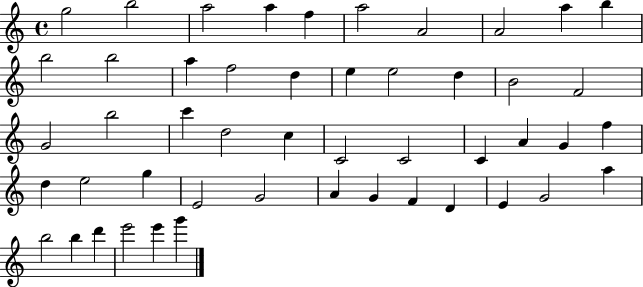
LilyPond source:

{
  \clef treble
  \time 4/4
  \defaultTimeSignature
  \key c \major
  g''2 b''2 | a''2 a''4 f''4 | a''2 a'2 | a'2 a''4 b''4 | \break b''2 b''2 | a''4 f''2 d''4 | e''4 e''2 d''4 | b'2 f'2 | \break g'2 b''2 | c'''4 d''2 c''4 | c'2 c'2 | c'4 a'4 g'4 f''4 | \break d''4 e''2 g''4 | e'2 g'2 | a'4 g'4 f'4 d'4 | e'4 g'2 a''4 | \break b''2 b''4 d'''4 | e'''2 e'''4 g'''4 | \bar "|."
}